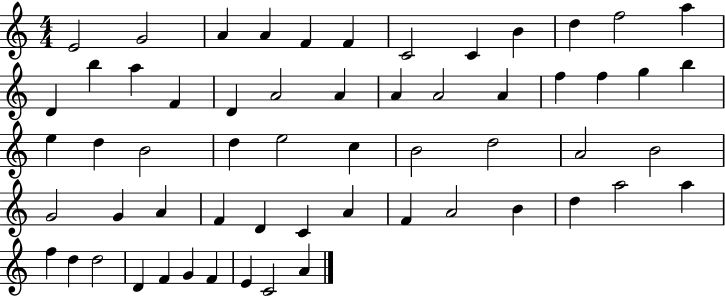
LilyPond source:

{
  \clef treble
  \numericTimeSignature
  \time 4/4
  \key c \major
  e'2 g'2 | a'4 a'4 f'4 f'4 | c'2 c'4 b'4 | d''4 f''2 a''4 | \break d'4 b''4 a''4 f'4 | d'4 a'2 a'4 | a'4 a'2 a'4 | f''4 f''4 g''4 b''4 | \break e''4 d''4 b'2 | d''4 e''2 c''4 | b'2 d''2 | a'2 b'2 | \break g'2 g'4 a'4 | f'4 d'4 c'4 a'4 | f'4 a'2 b'4 | d''4 a''2 a''4 | \break f''4 d''4 d''2 | d'4 f'4 g'4 f'4 | e'4 c'2 a'4 | \bar "|."
}